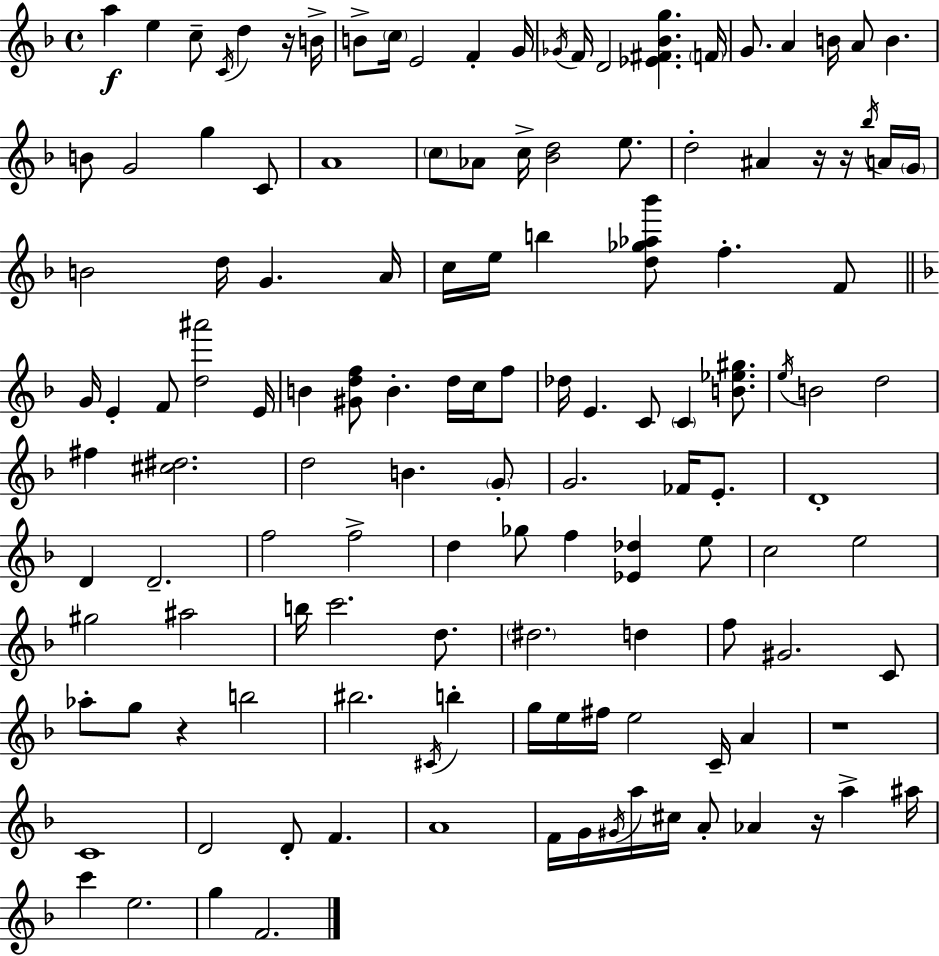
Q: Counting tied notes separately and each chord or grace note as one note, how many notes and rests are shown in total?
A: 131